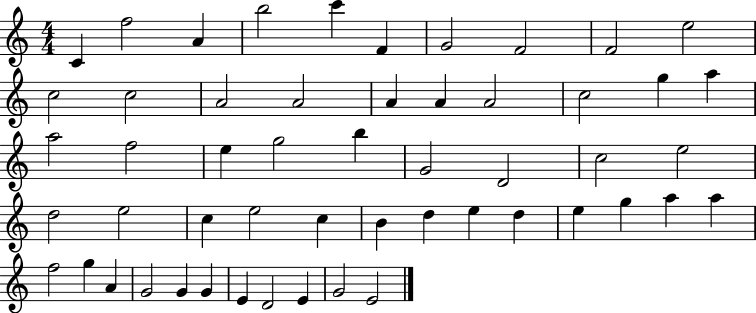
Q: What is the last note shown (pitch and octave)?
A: E4